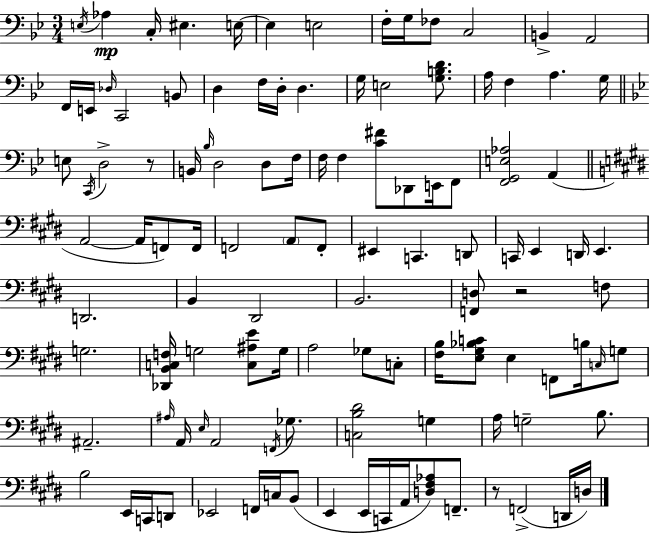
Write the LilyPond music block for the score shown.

{
  \clef bass
  \numericTimeSignature
  \time 3/4
  \key g \minor
  \acciaccatura { e16 }\mp aes4 c16-. eis4. e16~ | e4 e2 | f16-. g16 fes8 c2 | b,4-> a,2 | \break f,16 e,16 \grace { des16 } c,2 b,8 | d4 f16 d16-. d4. | g16 e2 <g b d'>8. | a16 f4 a4. g16 | \break \bar "||" \break \key g \minor e8 \acciaccatura { c,16 } d2-> r8 | b,16 \grace { bes16 } d2 d8 f16 | f16 f4 <c' fis'>8 des,8 e,16 f,8 | <f, g, e aes>2 a,4( | \break \bar "||" \break \key e \major a,2~ a,16 f,8) f,16 | f,2 \parenthesize a,8 f,8-. | eis,4 c,4. d,8 | c,16 e,4 d,16 e,4. | \break d,2. | b,4 dis,2 | b,2. | <f, d>8 r2 f8 | \break g2. | <des, b, c f>16 g2 <c ais e'>8 g16 | a2 ges8 c8-. | <fis b>16 <e gis bes c'>8 e4 f,8 b16 \grace { c16 } g8 | \break ais,2.-- | \grace { ais16 } a,16 \grace { e16 } a,2 \acciaccatura { f,16 } ges8. | <c b dis'>2 g4 | a16 g2-- b8. | \break b2 e,16 c,16 d,8 | ees,2 f,16 c16 b,8( | e,4 e,16 c,16 a,16 <d fis aes>8) f,8.-- | r8 f,2->( d,16 d16) | \break \bar "|."
}